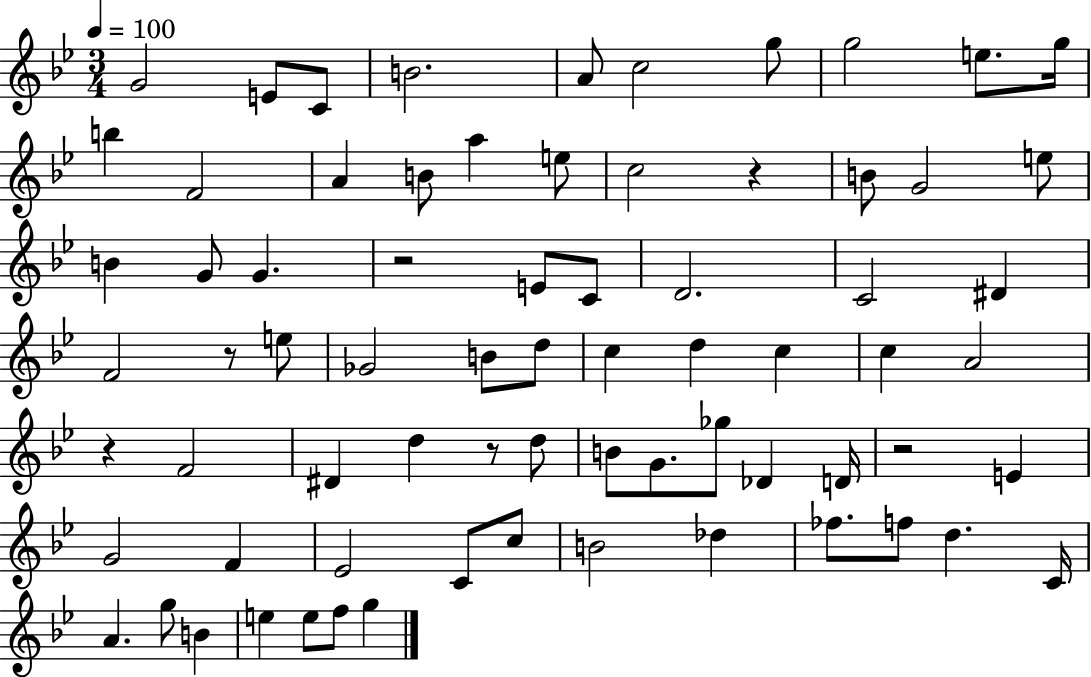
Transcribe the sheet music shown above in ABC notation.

X:1
T:
M:3/4
L:1/8
Q:1/4=100
K:Bb
G4 =E C | =B6 | A c4 g | g4 =e3/2 g/2 |
=b2 F4 | A2 =B a2 =e | c4 z2 | =B G4 =e |
=B2 G G3 | z4 =E C | D6 | C4 ^D2 |
F4 z =e | _G4 =B d | c2 d2 c2 | c2 A4 |
z2 F4 | ^D2 =d2 z =d | =B G3/2 _g _D2 =D/2 | z4 =E2 |
G4 F2 | E4 C c | =B4 _d2 | _f3/2 =f d3 C/2 |
A3 g =B2 | =e2 =e f g2 |]